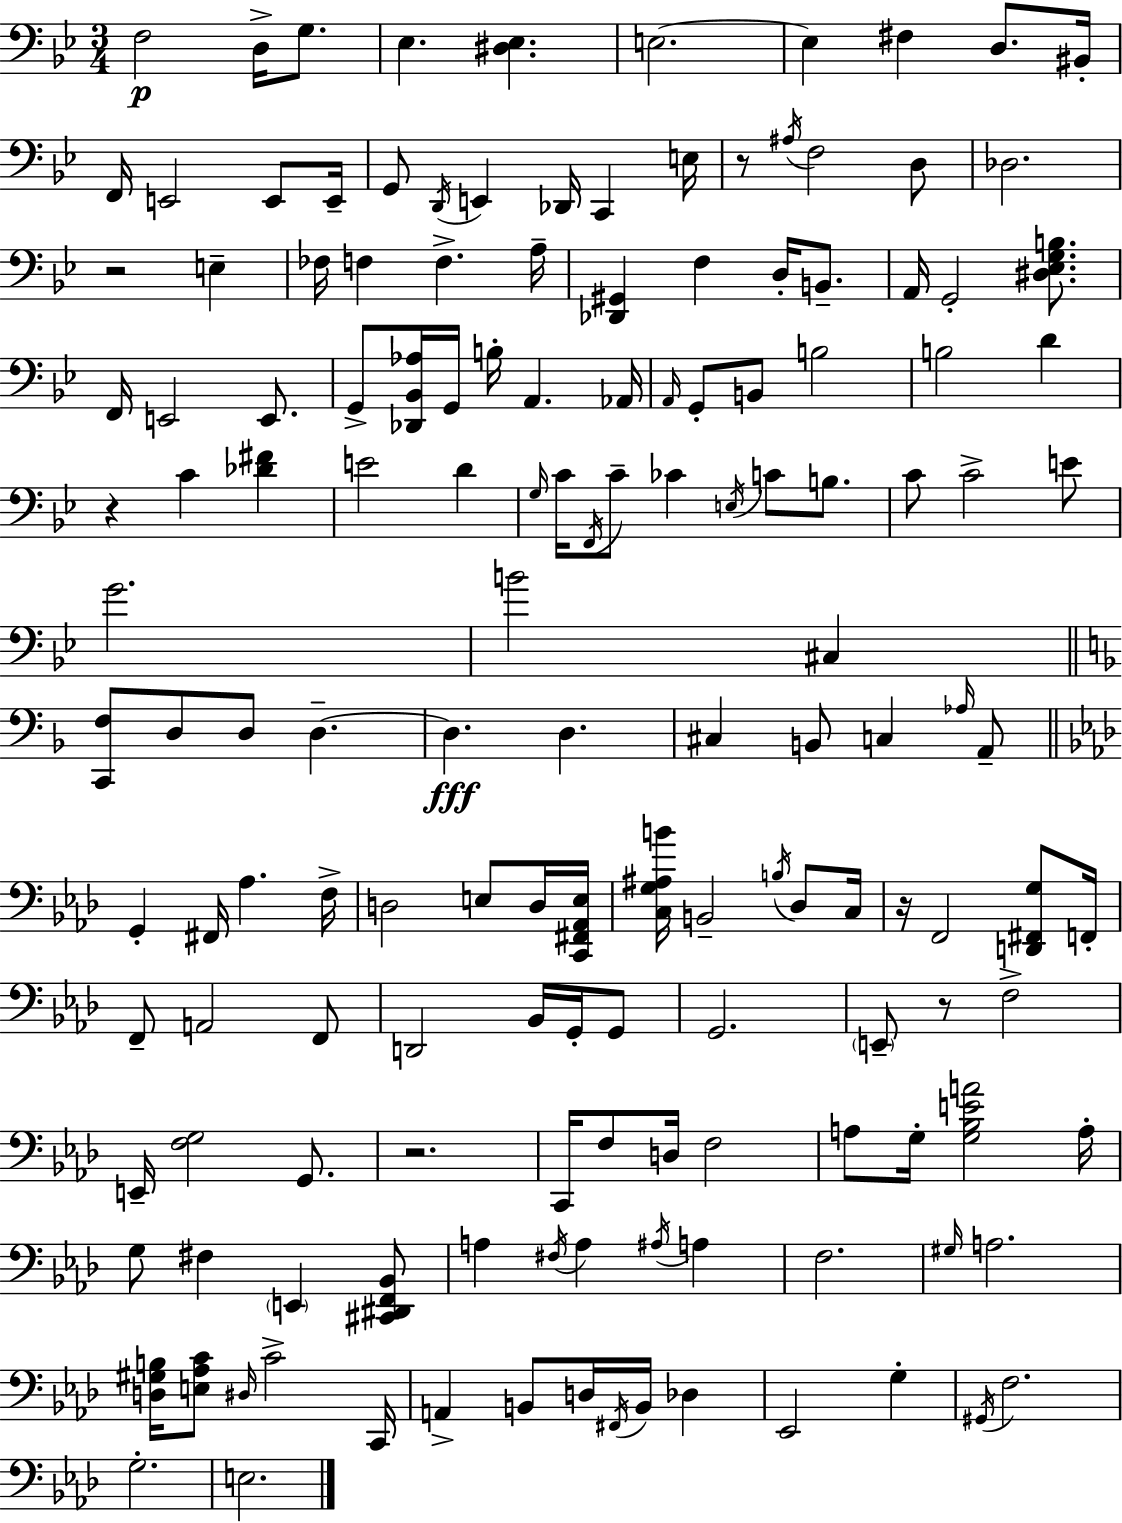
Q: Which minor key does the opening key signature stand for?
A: G minor